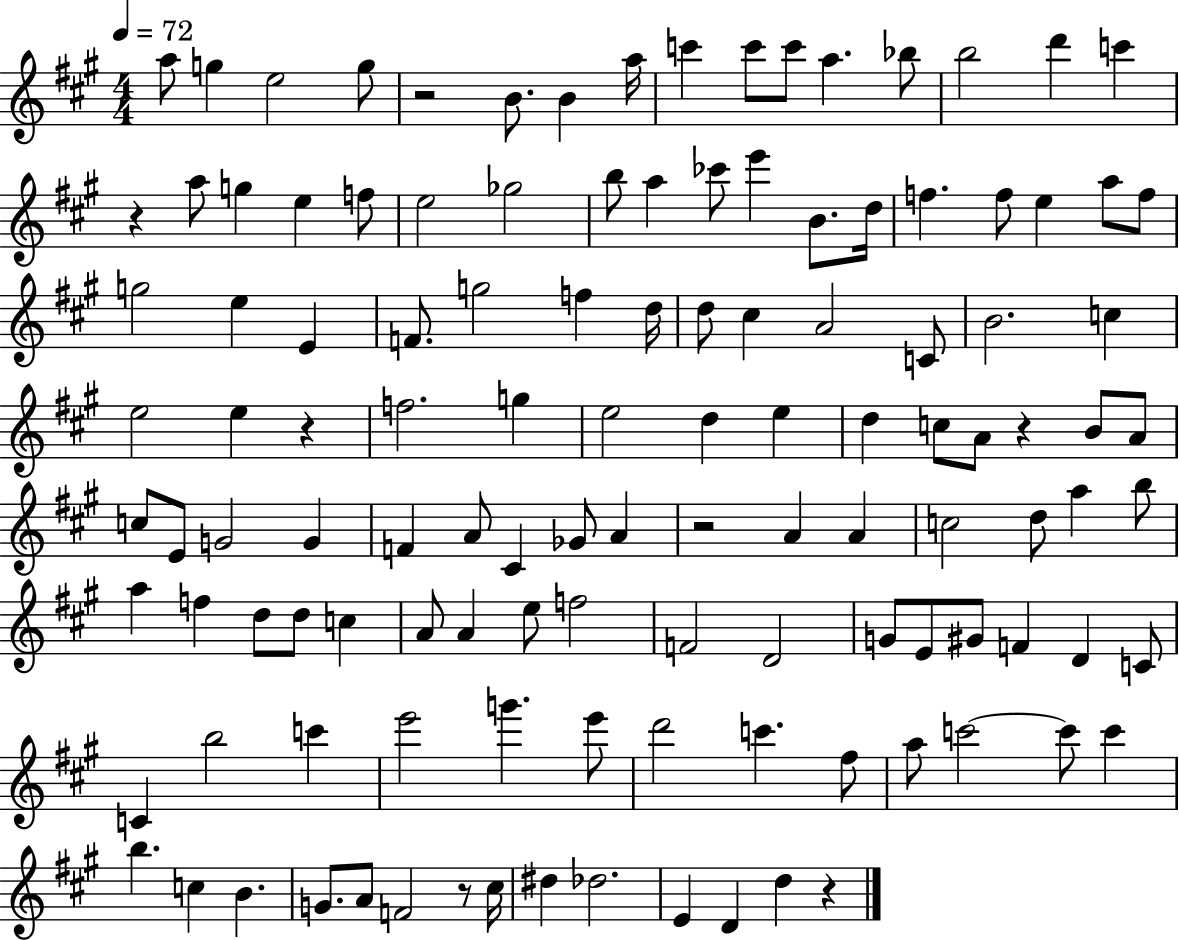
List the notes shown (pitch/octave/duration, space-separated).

A5/e G5/q E5/h G5/e R/h B4/e. B4/q A5/s C6/q C6/e C6/e A5/q. Bb5/e B5/h D6/q C6/q R/q A5/e G5/q E5/q F5/e E5/h Gb5/h B5/e A5/q Cb6/e E6/q B4/e. D5/s F5/q. F5/e E5/q A5/e F5/e G5/h E5/q E4/q F4/e. G5/h F5/q D5/s D5/e C#5/q A4/h C4/e B4/h. C5/q E5/h E5/q R/q F5/h. G5/q E5/h D5/q E5/q D5/q C5/e A4/e R/q B4/e A4/e C5/e E4/e G4/h G4/q F4/q A4/e C#4/q Gb4/e A4/q R/h A4/q A4/q C5/h D5/e A5/q B5/e A5/q F5/q D5/e D5/e C5/q A4/e A4/q E5/e F5/h F4/h D4/h G4/e E4/e G#4/e F4/q D4/q C4/e C4/q B5/h C6/q E6/h G6/q. E6/e D6/h C6/q. F#5/e A5/e C6/h C6/e C6/q B5/q. C5/q B4/q. G4/e. A4/e F4/h R/e C#5/s D#5/q Db5/h. E4/q D4/q D5/q R/q